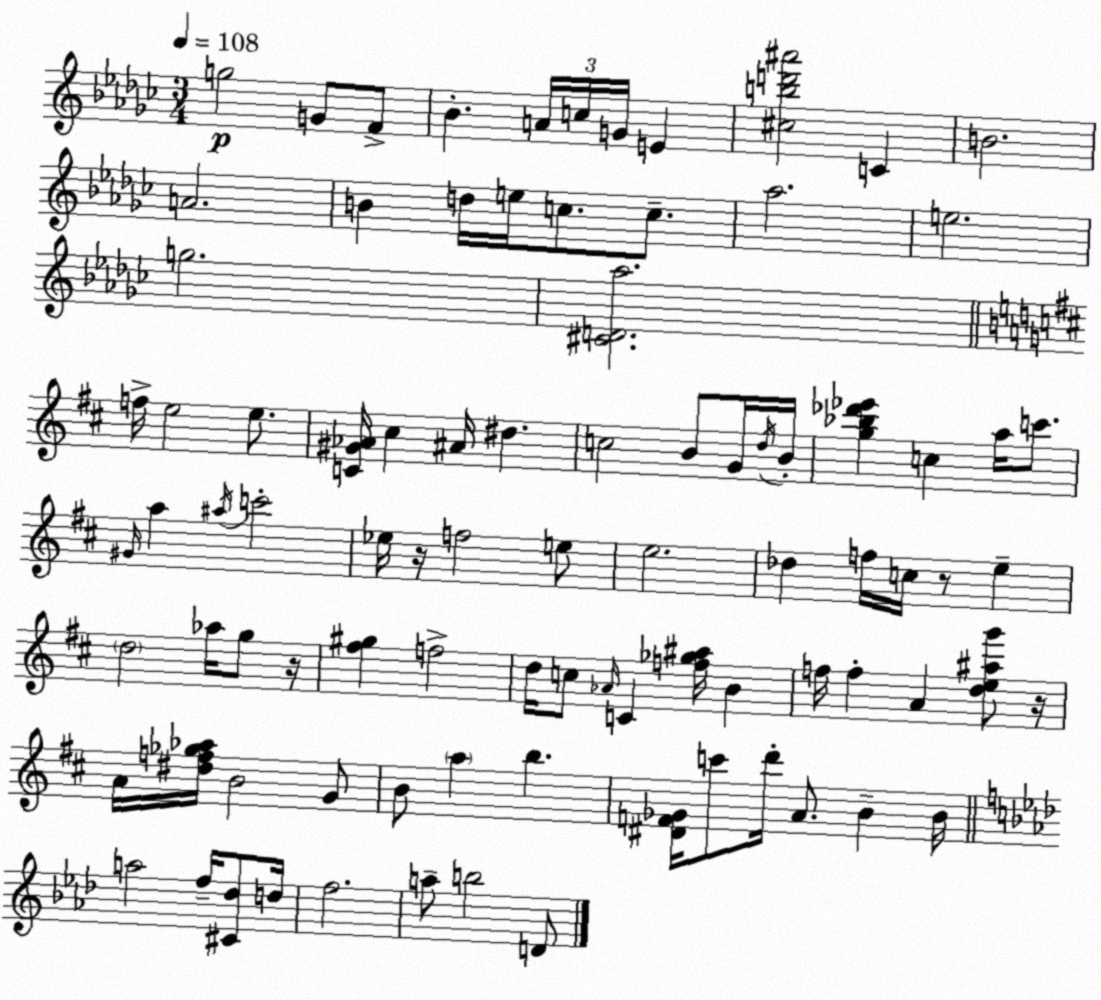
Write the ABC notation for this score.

X:1
T:
M:3/4
L:1/8
Q:1/4=108
K:Ebm
!p!=g4 =G !accent!F | .B3 (3=A/2 =c/2 =G/2 =E2 | [^c=b=d'^a']4 =C2 | =B6 |
=A6 | =B2 =d/2 =e/2 =c3/2 !tenuto!=c3/2 | a6 | =e6 |
=g6 | [^C=Da]6 ||
K:D
!accent!=f/2 e4 e3/2 | [=C^G_A]/2 ^c2 ^A/2 ^d3 | =c4 B G/2 {/d/2} .B/2 | [g_b_d'_e']2 =c2 a/2 =c'3/2 |
{^G/2} a2 {/^a/2} .=c'4 | _e/2 z/2 =f4 =e | e6 | _d2 =f/2 =c/2 z !tenuto!e2 |
d4 _a/2 g z/2 | [f^g]2 !accent!=f4 | d/2 =c {_A/2} =C2 [=f_g^a]/2 B2 | =f/2 .=f2 A2 [de^ag'] z/2 |
A/2 [^d=f_g_a]/2 B4 =G | B a2 b3 | [^D=F_G]/2 =c' .=d'/2 A3/2 !tenuto!B2 B/2 ||
K:Fm
=a4 !tenuto!f/2 [^Cd] =d/2 | f6 | !tenuto!=a =b4 =D |]